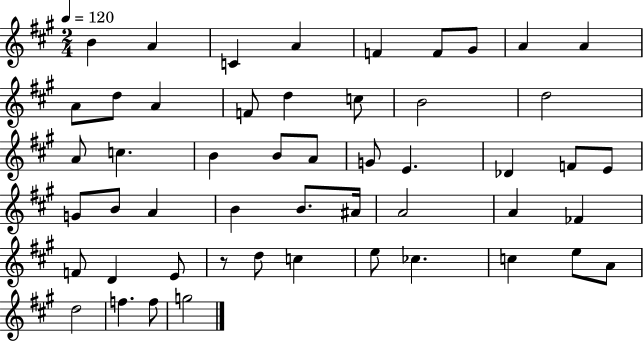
X:1
T:
M:2/4
L:1/8
Q:1/4=120
K:A
B2 A2 | =C2 A2 | =F2 =F G | A2 A2 |
A d A2 | =F d2 =c | B4 | d4 |
A =c3 | B2 B A | =G E3 | _D2 =F E |
=G B A2 | B2 B3/2 ^A/2 | A4 | A2 _F2 |
=F D2 E | z d =c2 | e _c3 | =c2 e A |
d4 | =f3 =f | =g4 |]